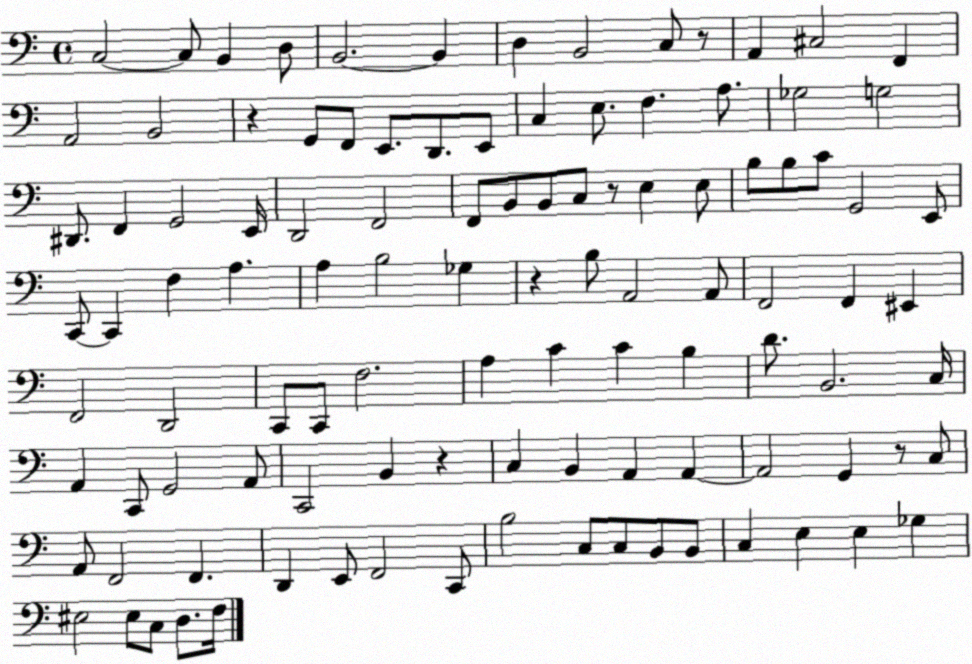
X:1
T:
M:C
L:1/8
K:C clef=bass
C,4- C, B,,2 D, | B,,6- B,,2 | D,2 B,,4 C, z | A,,2 ^C,4 F,,2 |
A,,4 B,,4 | z2 G,, F,, E,,3/2 D,,3/2 E,, | C,2 E,3/2 F,3 A,3/2 | _G,4 =G,4 |
^D,,3/2 F,,2 G,,4 E,,/2 | D,,4 F,,4 | F,, B,, B,, C, z E,2 E, | B, B, C G,,4 E,, |
C,,- C,,2 F,2 A,3 | A,2 B,4 _G,2 | z2 B, A,,4 A,, | F,,4 F,,2 ^E,,2 |
F,,4 D,,4 | C,, C,, F,6 | A,2 C2 C2 B,2 | D3/2 B,,6 C,/2 |
A,,2 C,, G,,4 A,, | C,,4 B,,2 z2 | C,2 B,,2 A,,2 A,,2- | A,,4 G,,2 z C, |
A,, F,,4 F,,3 | D,,2 E,, F,,4 C,, | B,4 C, C, B,, B,, | C,2 E,2 E,2 _G,2 |
^E,4 ^E, C, D,3/2 F,/2 |]